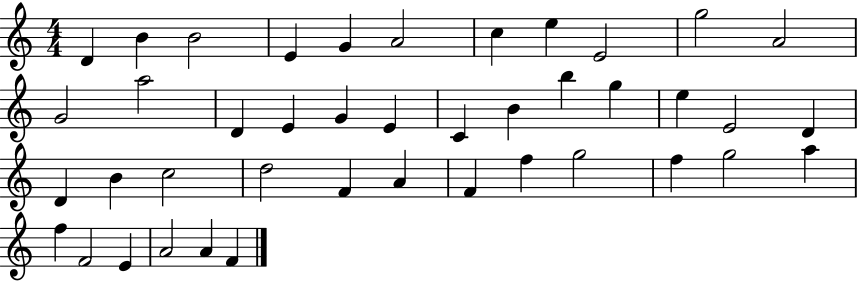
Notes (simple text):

D4/q B4/q B4/h E4/q G4/q A4/h C5/q E5/q E4/h G5/h A4/h G4/h A5/h D4/q E4/q G4/q E4/q C4/q B4/q B5/q G5/q E5/q E4/h D4/q D4/q B4/q C5/h D5/h F4/q A4/q F4/q F5/q G5/h F5/q G5/h A5/q F5/q F4/h E4/q A4/h A4/q F4/q